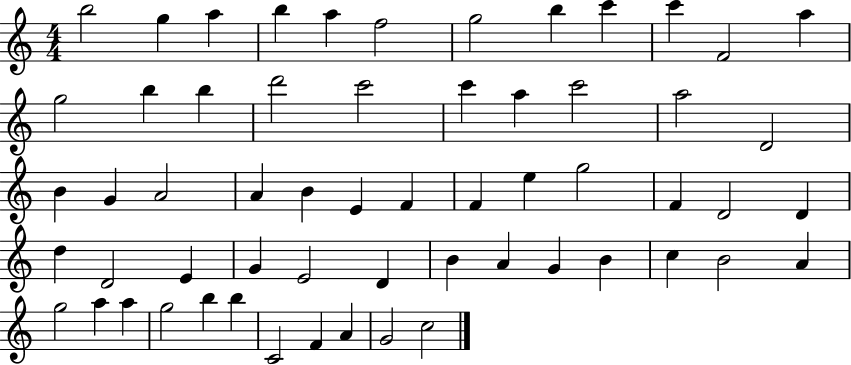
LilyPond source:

{
  \clef treble
  \numericTimeSignature
  \time 4/4
  \key c \major
  b''2 g''4 a''4 | b''4 a''4 f''2 | g''2 b''4 c'''4 | c'''4 f'2 a''4 | \break g''2 b''4 b''4 | d'''2 c'''2 | c'''4 a''4 c'''2 | a''2 d'2 | \break b'4 g'4 a'2 | a'4 b'4 e'4 f'4 | f'4 e''4 g''2 | f'4 d'2 d'4 | \break d''4 d'2 e'4 | g'4 e'2 d'4 | b'4 a'4 g'4 b'4 | c''4 b'2 a'4 | \break g''2 a''4 a''4 | g''2 b''4 b''4 | c'2 f'4 a'4 | g'2 c''2 | \break \bar "|."
}